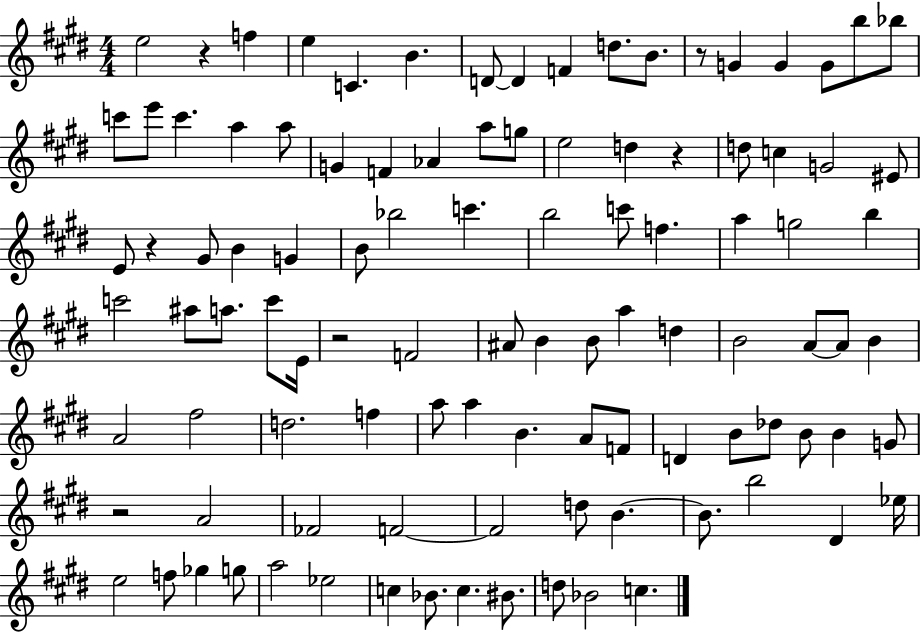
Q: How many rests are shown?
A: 6